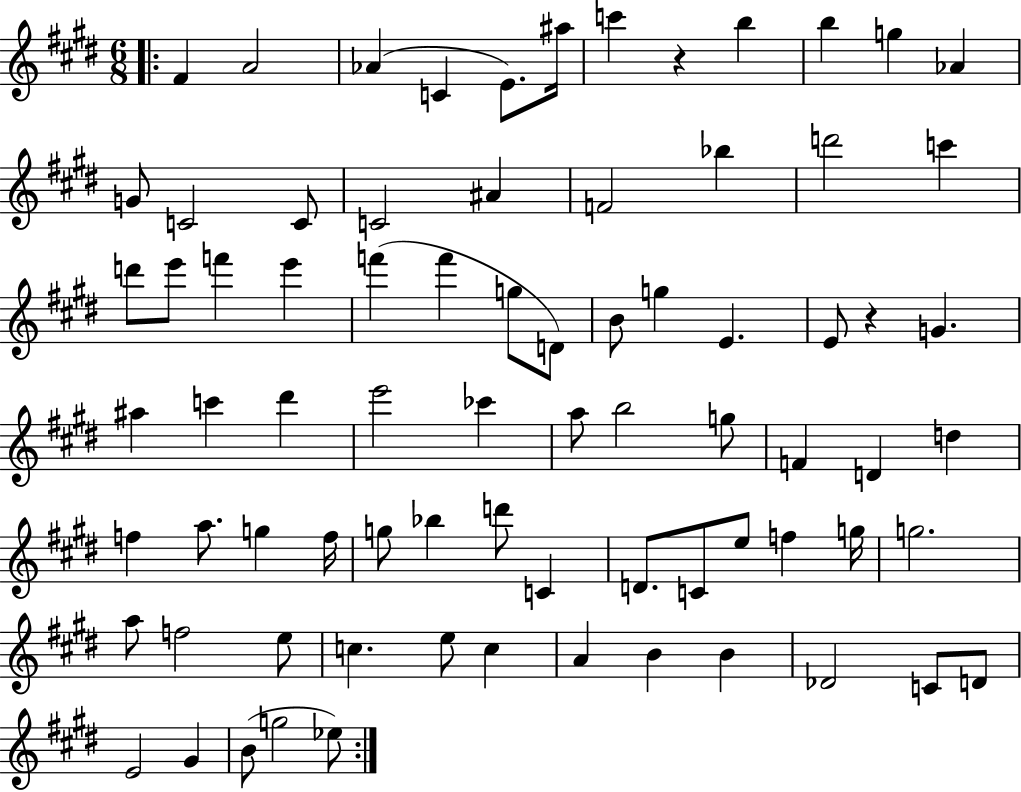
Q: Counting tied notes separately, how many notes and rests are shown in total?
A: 77